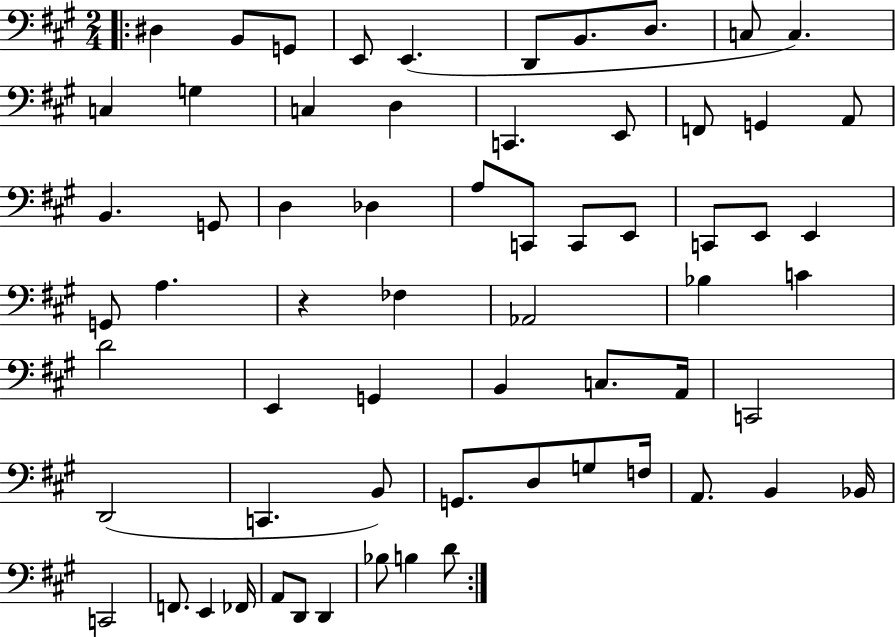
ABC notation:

X:1
T:
M:2/4
L:1/8
K:A clef=bass
|: ^D,2 B,, =G,, | E,, (E,,3 | D,, B,,3/2 D,3/2 | =C, =C,3) |
=C,2 =G,2 | =C,2 D,2 | =C,,3 E,, | =F,, =G,,2 A,, |
B,,3 =G,, | D,2 _D,2 | A, =C,, =C,, E,, | =C,, E,, E,,2 |
=G,, A,3 | z2 _F,2 | _A,,4 | _B,2 =C2 |
D4 | E,,2 =G,,2 | B,,2 =C,3/2 A,,/2 | =C,,4 |
(D,,4 | =C,,3 B,,) | =G,,3/2 D, =G, =F,/2 | A,,3/2 B,,2 _B,,/2 |
=C,,4 | =F,,3/2 E,,2 _F,,/2 | A,, D,, D,,2 | _B, =B,2 D :|